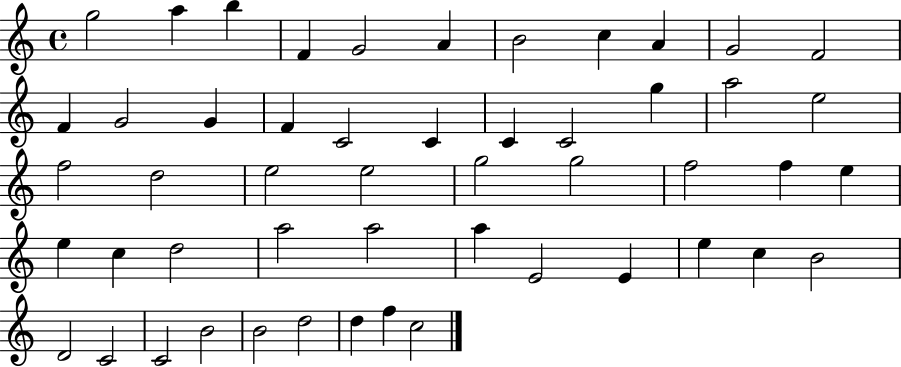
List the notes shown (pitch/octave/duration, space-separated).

G5/h A5/q B5/q F4/q G4/h A4/q B4/h C5/q A4/q G4/h F4/h F4/q G4/h G4/q F4/q C4/h C4/q C4/q C4/h G5/q A5/h E5/h F5/h D5/h E5/h E5/h G5/h G5/h F5/h F5/q E5/q E5/q C5/q D5/h A5/h A5/h A5/q E4/h E4/q E5/q C5/q B4/h D4/h C4/h C4/h B4/h B4/h D5/h D5/q F5/q C5/h